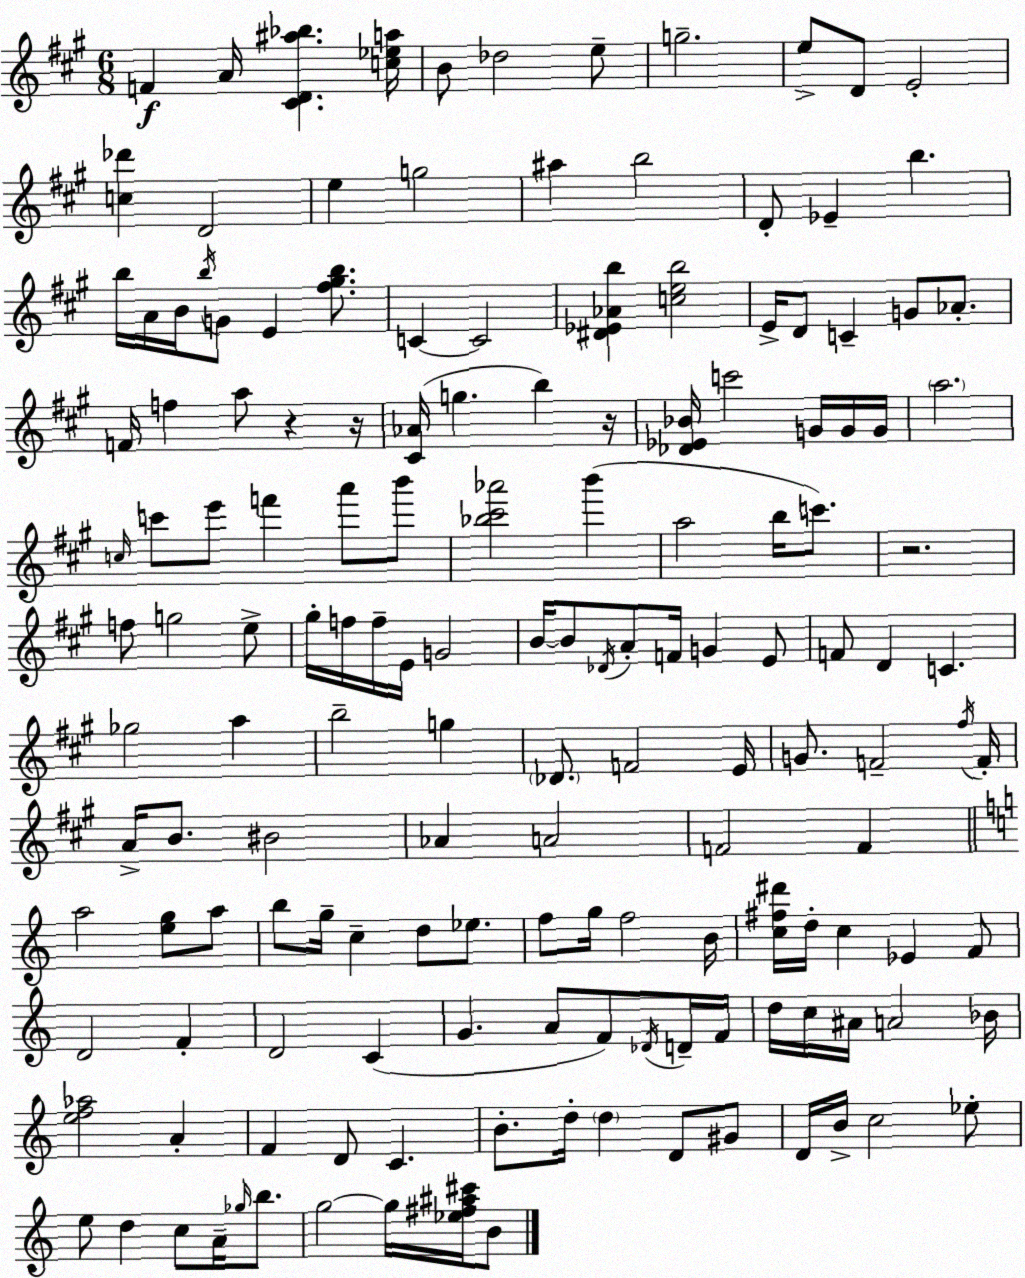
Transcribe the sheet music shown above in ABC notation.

X:1
T:
M:6/8
L:1/8
K:A
!f!=F2 A/2 [CD^a_b]3 [=c_e=a]/2 | B _d4 !tenuto!e | !tenuto!=g6 | !accent!e D .E4 |
[=c_d']2 =D4 | e2 =g4 | ^a2 b4 | .D !tenuto!_E2 b3 |
b/2 A/2 B/2 {/b/2} =G E2 [f^gb]3/2 | =C2- =C4 | [^D_E_Ab]2 [=c=eb]4 | !accent!E/2 D !tenuto!=C2 =G ._A3/2 |
=F/2 =f2 a z2 z/2 | ([C_A]/2 =g3 b2) z/2 | [_D_E_B]/2 =c'4 =G/2 =G/2 =G/2 | a6 |
{=c/2} =c' e' =f'2 a' b' | [_bc'_a']4 (=b'2 | a4 b/2 =c'3/2) | z6 |
=f =g4 !accent!e | .g/2 =f/2 !tenuto!=f/2 E/2 =G4 | B/2- B {/_D/2} .A =F/2 =G2 E | =F D2 =C3 |
_g4 a2 | !tenuto!b4 =g2 | _D3/2 =F4 E/2 | =G3/2 !tenuto!=F4 {/^f/2} .=F/2 |
!accent!A/2 B3/2 ^B4 | _A2 =A4 | =F4 =F2 ||
K:Am
a4 [eg] a | b !tenuto!g/2 !tenuto!c2 d _e3/2 | f g/2 f4 B/2 | [c^f^d']/2 .=d/2 c2 _E2 =F |
D4 .F2 | D4 (C2 | G3 A F) {/_D/2} !tenuto!=D/2 F/2 | d/2 c/2 ^A/2 =A4 _B/2 |
[ef_a]4 .=A2 | F2 D C3 | .B3/2 .d/2 d2 D ^G | D/2 !accent!B/2 c4 ._e |
e d2 c !tenuto!A/2 {_g/2} b3/2 | g4- g/2 [_e^f^a^c']/2 B |]